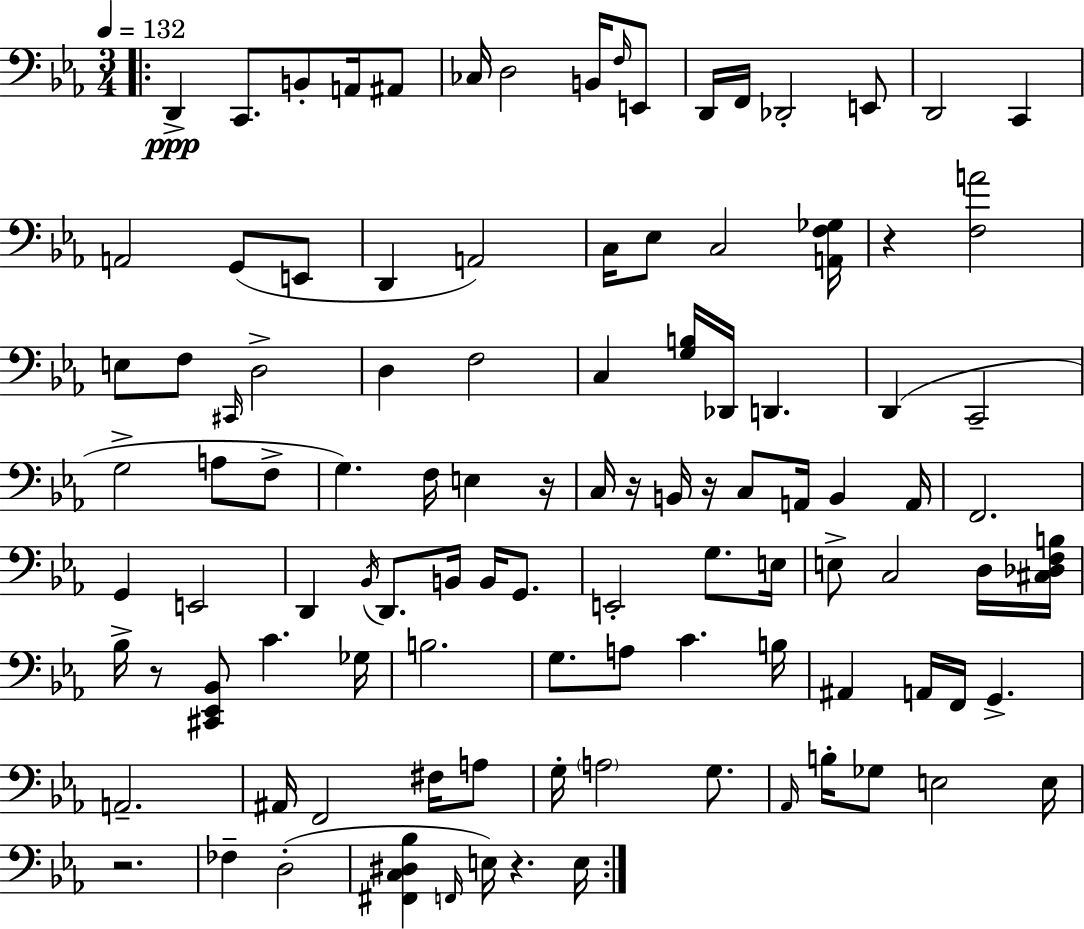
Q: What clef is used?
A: bass